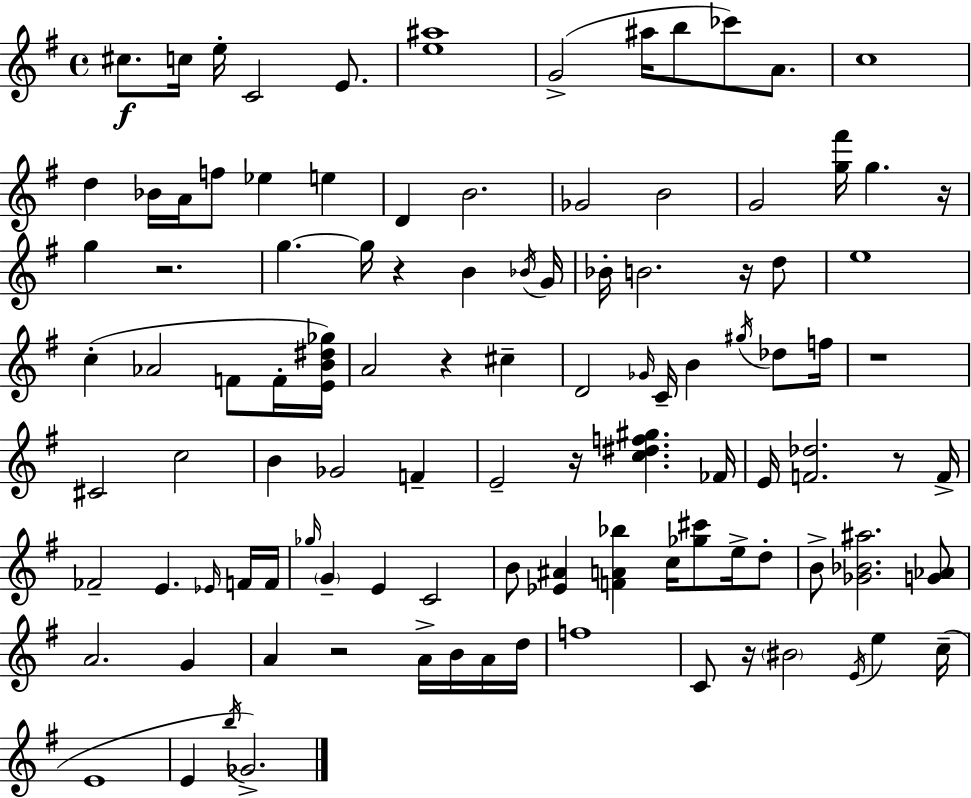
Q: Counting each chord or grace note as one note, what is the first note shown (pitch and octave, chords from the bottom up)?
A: C#5